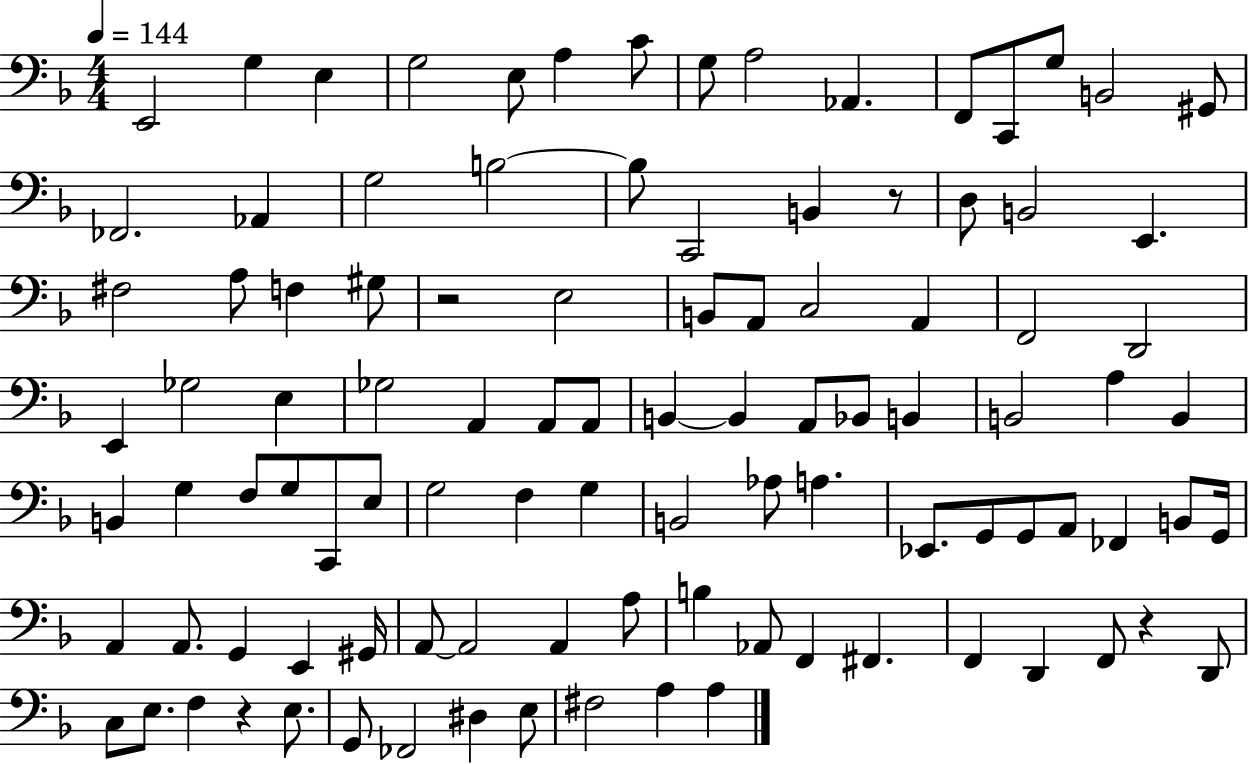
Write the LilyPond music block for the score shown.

{
  \clef bass
  \numericTimeSignature
  \time 4/4
  \key f \major
  \tempo 4 = 144
  e,2 g4 e4 | g2 e8 a4 c'8 | g8 a2 aes,4. | f,8 c,8 g8 b,2 gis,8 | \break fes,2. aes,4 | g2 b2~ | b8 c,2 b,4 r8 | d8 b,2 e,4. | \break fis2 a8 f4 gis8 | r2 e2 | b,8 a,8 c2 a,4 | f,2 d,2 | \break e,4 ges2 e4 | ges2 a,4 a,8 a,8 | b,4~ b,4 a,8 bes,8 b,4 | b,2 a4 b,4 | \break b,4 g4 f8 g8 c,8 e8 | g2 f4 g4 | b,2 aes8 a4. | ees,8. g,8 g,8 a,8 fes,4 b,8 g,16 | \break a,4 a,8. g,4 e,4 gis,16 | a,8~ a,2 a,4 a8 | b4 aes,8 f,4 fis,4. | f,4 d,4 f,8 r4 d,8 | \break c8 e8. f4 r4 e8. | g,8 fes,2 dis4 e8 | fis2 a4 a4 | \bar "|."
}